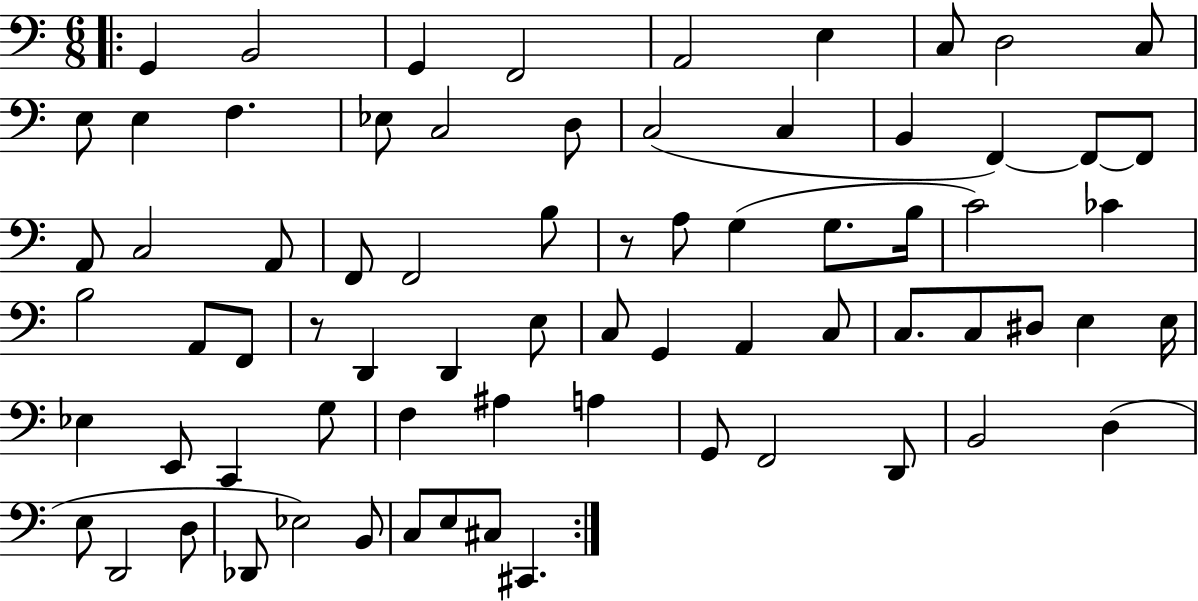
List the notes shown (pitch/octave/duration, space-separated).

G2/q B2/h G2/q F2/h A2/h E3/q C3/e D3/h C3/e E3/e E3/q F3/q. Eb3/e C3/h D3/e C3/h C3/q B2/q F2/q F2/e F2/e A2/e C3/h A2/e F2/e F2/h B3/e R/e A3/e G3/q G3/e. B3/s C4/h Cb4/q B3/h A2/e F2/e R/e D2/q D2/q E3/e C3/e G2/q A2/q C3/e C3/e. C3/e D#3/e E3/q E3/s Eb3/q E2/e C2/q G3/e F3/q A#3/q A3/q G2/e F2/h D2/e B2/h D3/q E3/e D2/h D3/e Db2/e Eb3/h B2/e C3/e E3/e C#3/e C#2/q.